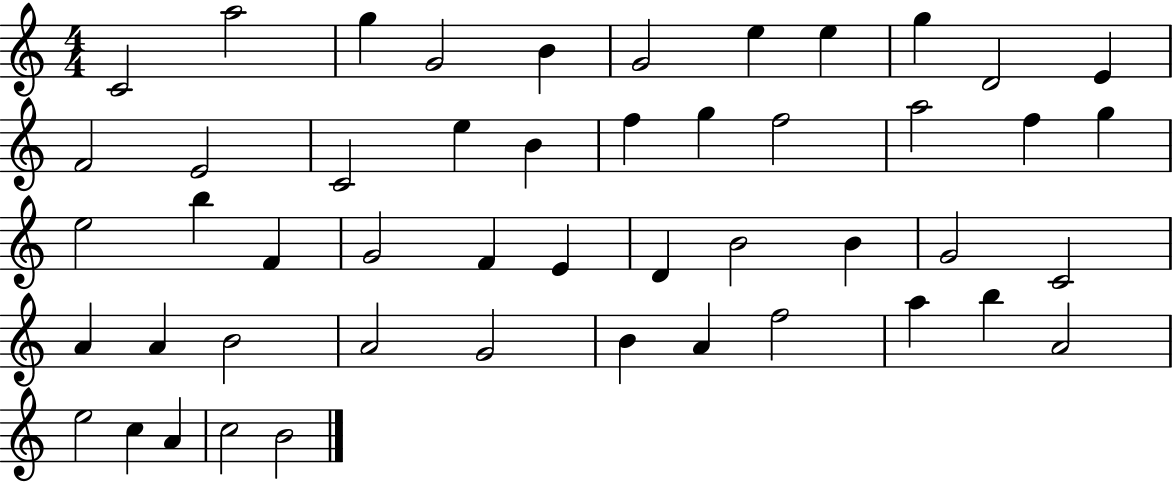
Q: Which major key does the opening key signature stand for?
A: C major